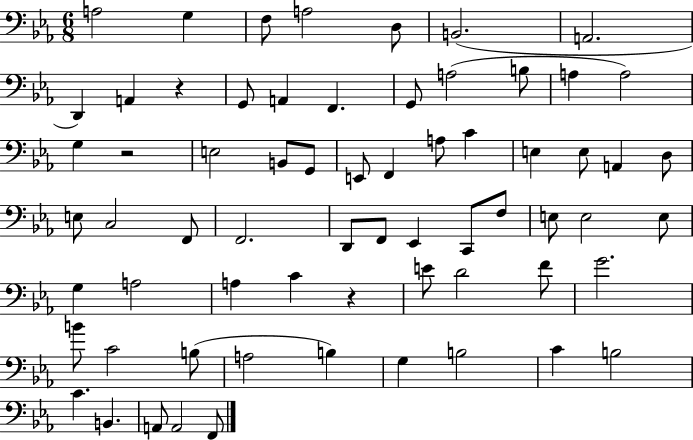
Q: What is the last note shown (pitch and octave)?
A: F2